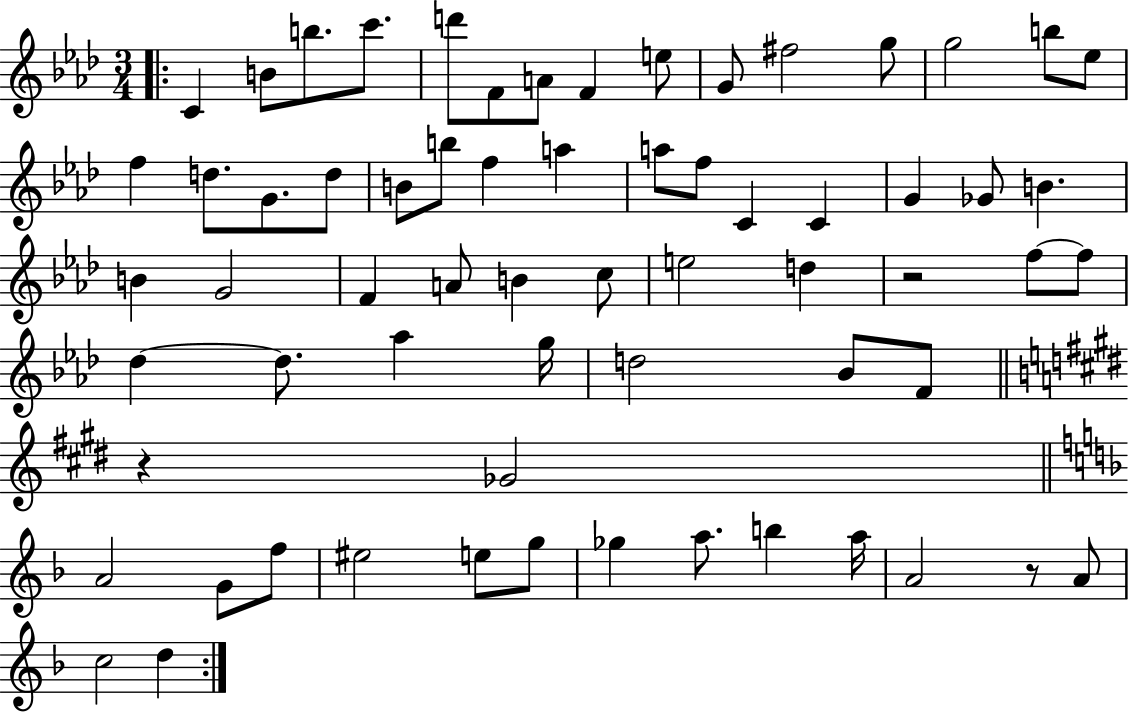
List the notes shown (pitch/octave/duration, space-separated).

C4/q B4/e B5/e. C6/e. D6/e F4/e A4/e F4/q E5/e G4/e F#5/h G5/e G5/h B5/e Eb5/e F5/q D5/e. G4/e. D5/e B4/e B5/e F5/q A5/q A5/e F5/e C4/q C4/q G4/q Gb4/e B4/q. B4/q G4/h F4/q A4/e B4/q C5/e E5/h D5/q R/h F5/e F5/e Db5/q Db5/e. Ab5/q G5/s D5/h Bb4/e F4/e R/q Gb4/h A4/h G4/e F5/e E#5/h E5/e G5/e Gb5/q A5/e. B5/q A5/s A4/h R/e A4/e C5/h D5/q